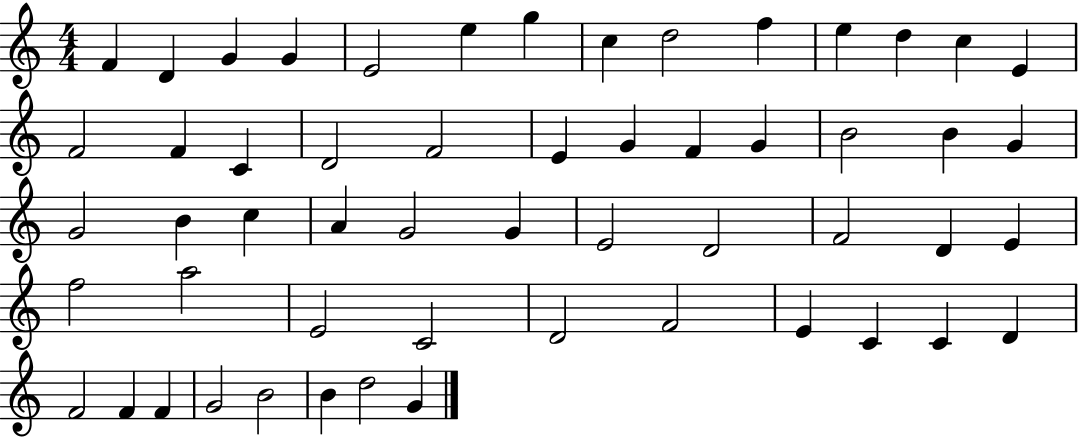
F4/q D4/q G4/q G4/q E4/h E5/q G5/q C5/q D5/h F5/q E5/q D5/q C5/q E4/q F4/h F4/q C4/q D4/h F4/h E4/q G4/q F4/q G4/q B4/h B4/q G4/q G4/h B4/q C5/q A4/q G4/h G4/q E4/h D4/h F4/h D4/q E4/q F5/h A5/h E4/h C4/h D4/h F4/h E4/q C4/q C4/q D4/q F4/h F4/q F4/q G4/h B4/h B4/q D5/h G4/q